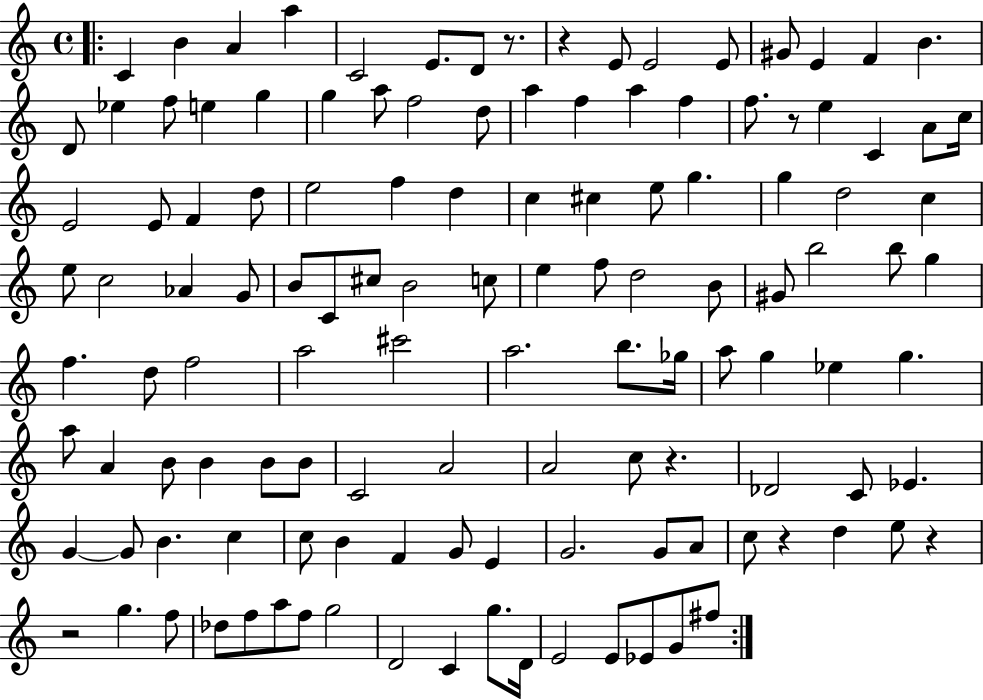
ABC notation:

X:1
T:
M:C
L:1/8
K:C
|: C2 B2 A2 a2 | C4 E3/2 D z3/2 | z2 E E4 E | ^G E2 F2 B3 |
D _e2 f =e2 g2 | g2 a f4 d | a2 f2 a2 f2 | f3/2 z e2 C2 A c/2 |
E4 E F2 d | e4 f2 d2 | c2 ^c2 e g3 | g2 d4 c2 |
e c4 _A2 G | B C ^c B4 =c | e2 f d4 B | ^G b4 b =g2 |
f3 d f4 | a4 ^c'4 | a6 b3/2 _g/2 | a g2 _e2 g3 |
a A2 B B2 B B | C4 A4 | A4 c z3 | _D4 C _E3 |
G2- G B3 c2 | c B2 F2 G E2 | G6 G A | c z2 d2 e z2 |
z4 g3 f | _d f a f g4 | D4 C2 g3/2 D/2 | E4 E _E G ^f :|